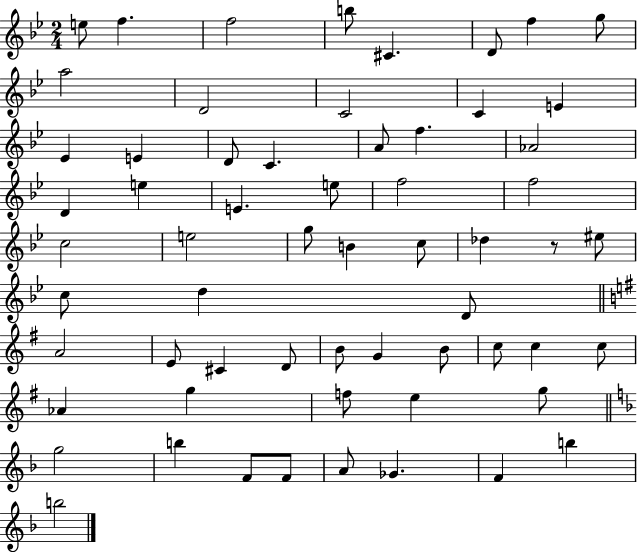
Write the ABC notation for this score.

X:1
T:
M:2/4
L:1/8
K:Bb
=e f3 | f4 | =b ^C3 | D f2 g |
a4 | D4 | C4 | C2 =E2 |
E2 =E2 | D C3 | A f3 | _A4 |
D2 =e2 | =E3 =e | f4 | f4 |
c4 | =e4 | g =B2 c | _d2 z ^e |
c d2 D ||
K:G
A4 | E ^C2 D | B G2 B | c c2 c |
_A2 g2 | =f e2 g ||
K:Dm
g4 | =b2 F F | A _G3 | F2 =b2 |
=b4 |]